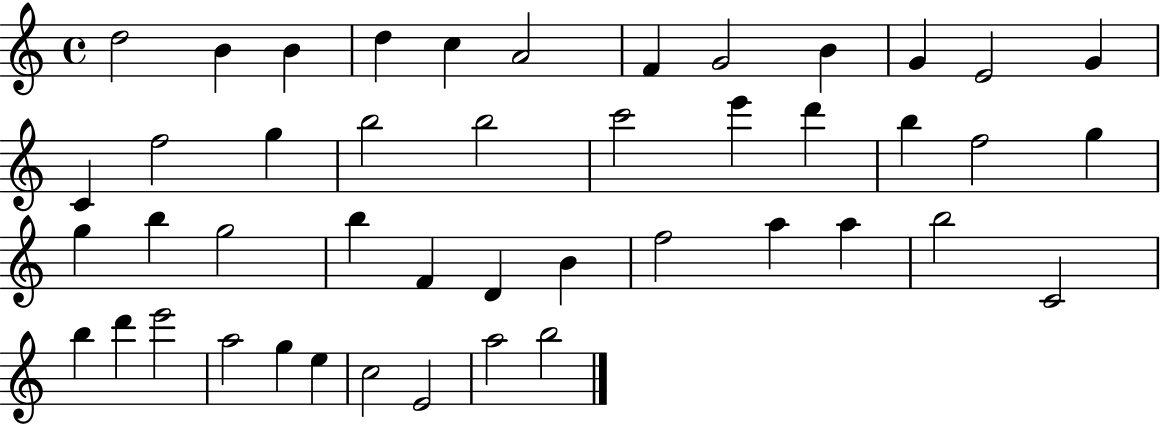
{
  \clef treble
  \time 4/4
  \defaultTimeSignature
  \key c \major
  d''2 b'4 b'4 | d''4 c''4 a'2 | f'4 g'2 b'4 | g'4 e'2 g'4 | \break c'4 f''2 g''4 | b''2 b''2 | c'''2 e'''4 d'''4 | b''4 f''2 g''4 | \break g''4 b''4 g''2 | b''4 f'4 d'4 b'4 | f''2 a''4 a''4 | b''2 c'2 | \break b''4 d'''4 e'''2 | a''2 g''4 e''4 | c''2 e'2 | a''2 b''2 | \break \bar "|."
}